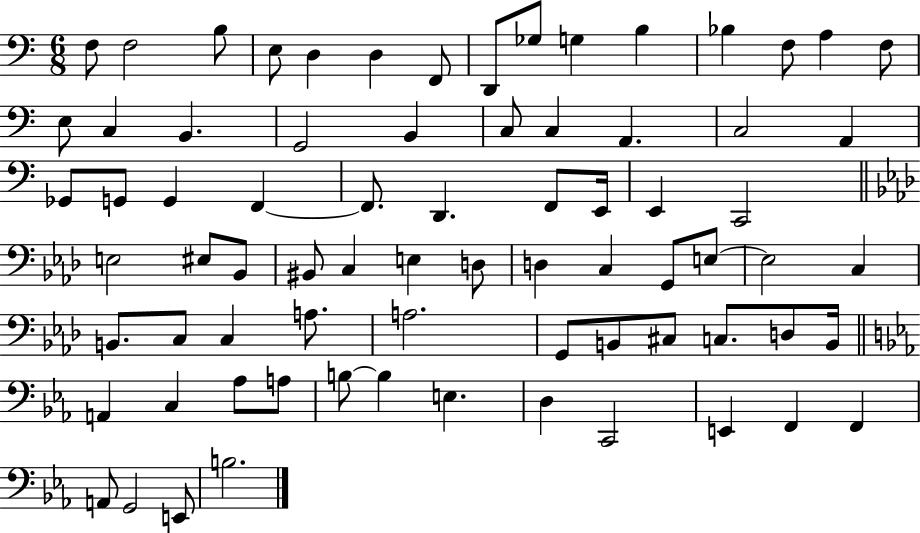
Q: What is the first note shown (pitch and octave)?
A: F3